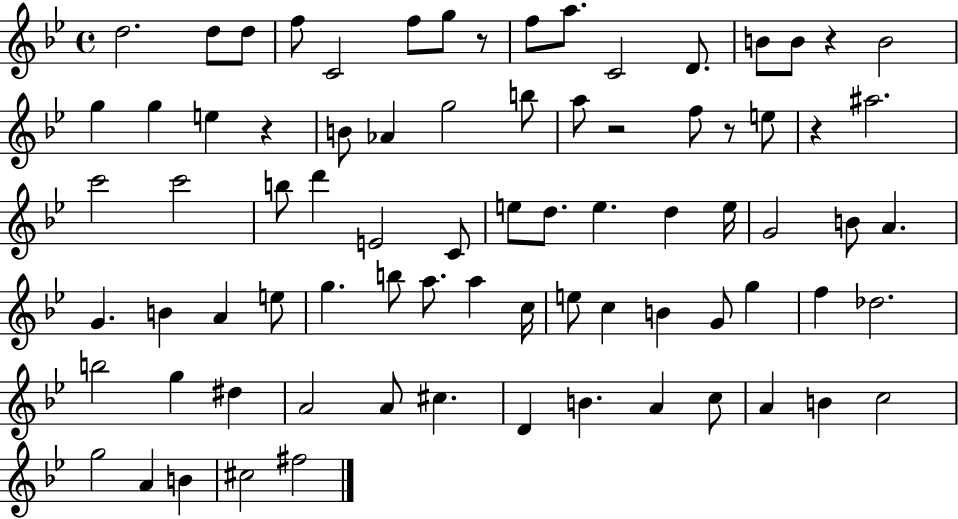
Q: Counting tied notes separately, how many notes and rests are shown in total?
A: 79